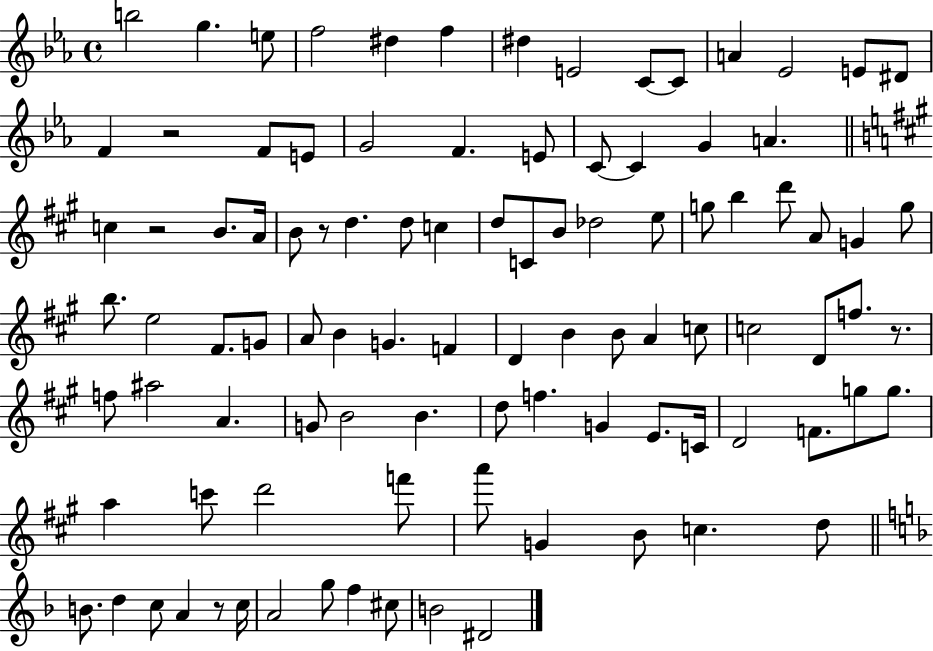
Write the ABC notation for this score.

X:1
T:
M:C
L:1/8
K:Eb
=b4 g3 =e | f4 ^d2 f2 | ^d2 =E4 C- C | =A2 E4 =E ^D |
F2 z4 F =E | G4 F3 =E | C- C2 G2 =A3 ||
K:A
=c2 z4 B3/2 A/2 | B z d3 d =c2 | d =C B _d4 e | =g b2 d' A =G2 =g |
b3/2 e4 F3/2 =G | A B2 =G3 =F2 | D2 B2 B A2 =c | =c4 D =f3/2 z3/2 |
=f ^a4 =A3 | =G B4 B3 | d =f3 =G2 E3/2 =C/2 | D4 =F3/2 =g =g3/2 |
a2 =c' d'4 =f' | a' =G2 B =c3 d ||
K:F
=B3/2 d2 c A2 z c/2 | A4 g f2 ^c | =B4 ^D4 |]